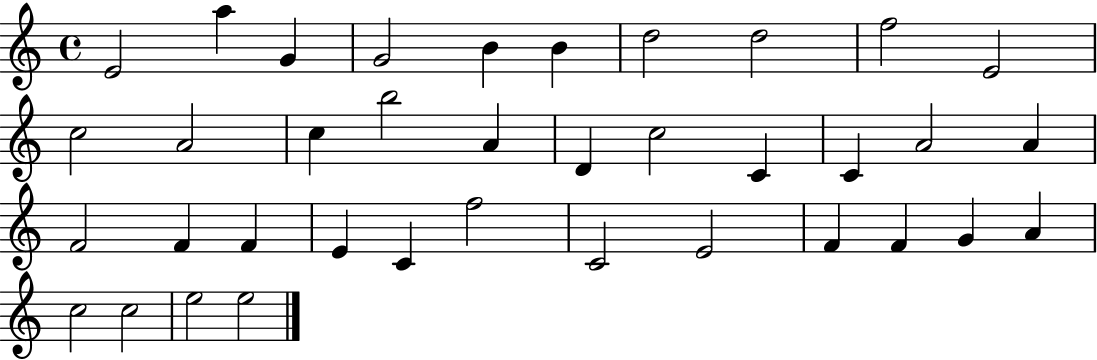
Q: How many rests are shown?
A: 0